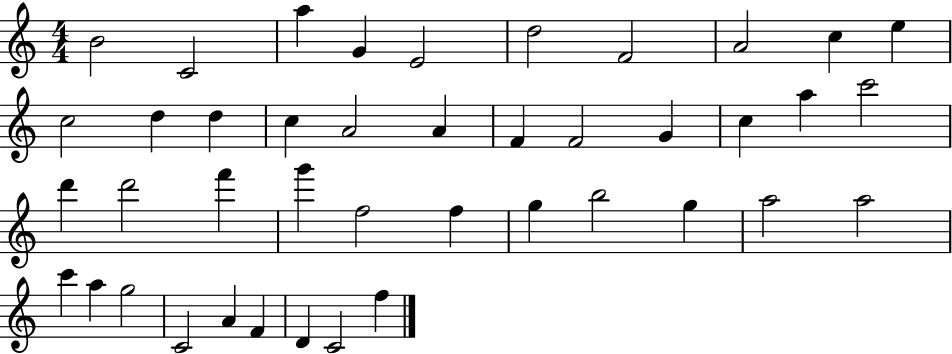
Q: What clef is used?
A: treble